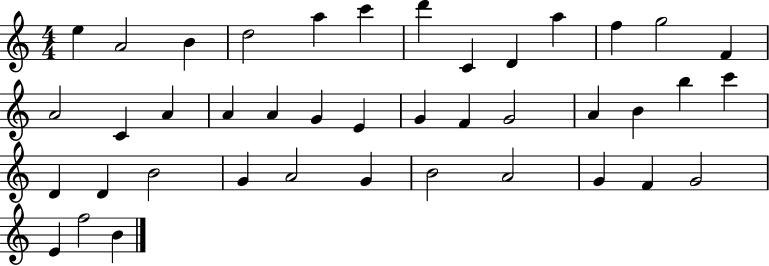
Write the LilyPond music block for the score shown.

{
  \clef treble
  \numericTimeSignature
  \time 4/4
  \key c \major
  e''4 a'2 b'4 | d''2 a''4 c'''4 | d'''4 c'4 d'4 a''4 | f''4 g''2 f'4 | \break a'2 c'4 a'4 | a'4 a'4 g'4 e'4 | g'4 f'4 g'2 | a'4 b'4 b''4 c'''4 | \break d'4 d'4 b'2 | g'4 a'2 g'4 | b'2 a'2 | g'4 f'4 g'2 | \break e'4 f''2 b'4 | \bar "|."
}